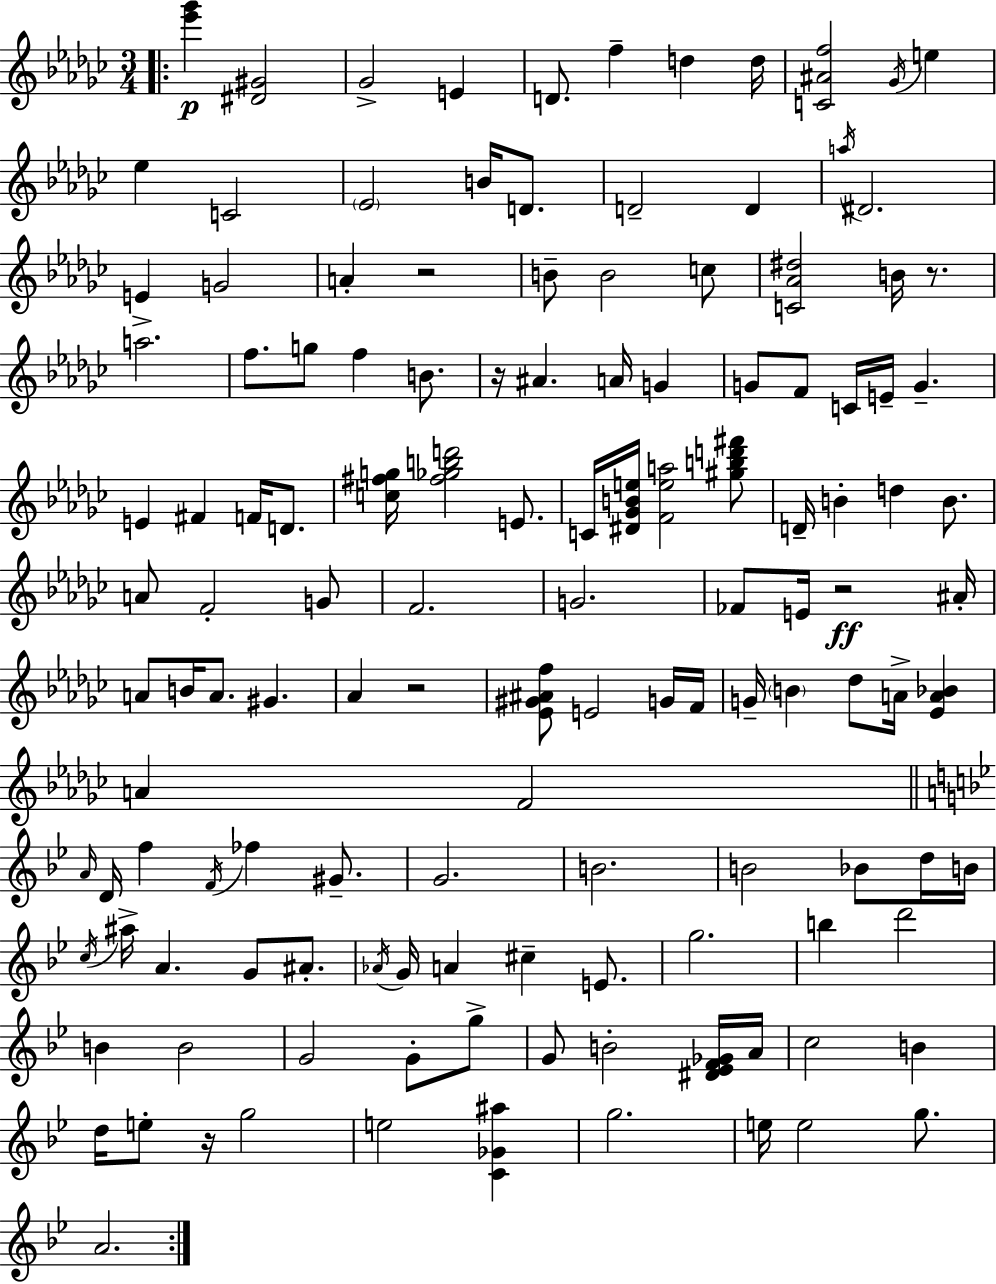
{
  \clef treble
  \numericTimeSignature
  \time 3/4
  \key ees \minor
  \repeat volta 2 { \bar ".|:" <ees''' ges'''>4\p <dis' gis'>2 | ges'2-> e'4 | d'8. f''4-- d''4 d''16 | <c' ais' f''>2 \acciaccatura { ges'16 } e''4 | \break ees''4 c'2 | \parenthesize ees'2 b'16 d'8. | d'2-- d'4 | \acciaccatura { a''16 } dis'2. | \break e'4-> g'2 | a'4-. r2 | b'8-- b'2 c''8 | <c' aes' dis''>2 b'16 r8. | \break a''2. | f''8. g''8 f''4 b'8. | r16 ais'4. a'16 g'4 | g'8 f'8 c'16 e'16-- g'4.-- | \break e'4 fis'4 f'16 d'8. | <c'' fis'' g''>16 <fis'' ges'' b'' d'''>2 e'8. | c'16 <dis' ges' b' e''>16 <f' e'' a''>2 <gis'' b'' d''' fis'''>8 | d'16-- b'4-. d''4 b'8. | \break a'8 f'2-. g'8 | f'2. | g'2. | fes'8 e'16 r2\ff ais'16-. | \break a'8 b'16 a'8. gis'4. | aes'4 r2 | <ees' gis' ais' f''>8 e'2 g'16 f'16 | g'16-- \parenthesize b'4 des''8 a'16-> <ees' a' bes'>4 | \break a'4 f'2 | \bar "||" \break \key bes \major \grace { a'16 } d'16 f''4 \acciaccatura { f'16 } fes''4 gis'8.-- | g'2. | b'2. | b'2 bes'8 d''16 b'16 | \break \acciaccatura { c''16 } ais''16-> a'4. g'8 ais'8.-. | \acciaccatura { aes'16 } g'16 a'4 cis''4-- e'8. | g''2. | b''4 d'''2 | \break b'4 b'2 | g'2 g'8-. g''8-> | g'8 b'2-. <dis' ees' f' ges'>16 a'16 | c''2 b'4 | \break d''16 e''8-. r16 g''2 | e''2 <c' ges' ais''>4 | g''2. | e''16 e''2 g''8. | \break a'2. | }
}